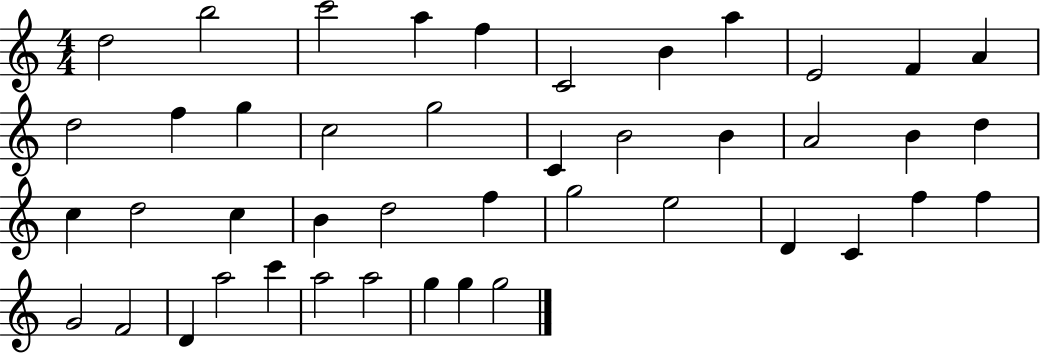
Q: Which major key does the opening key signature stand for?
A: C major